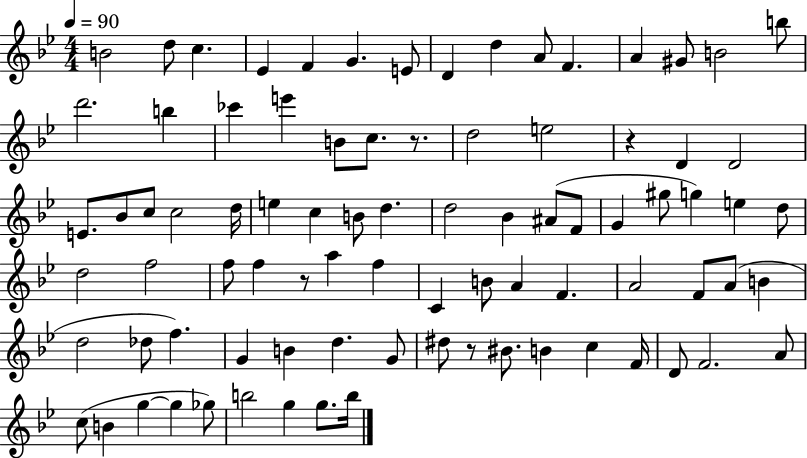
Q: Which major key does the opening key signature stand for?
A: Bb major